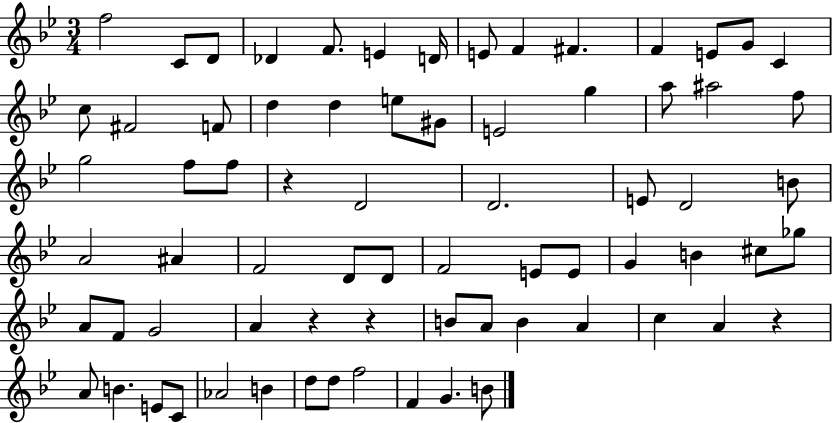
{
  \clef treble
  \numericTimeSignature
  \time 3/4
  \key bes \major
  f''2 c'8 d'8 | des'4 f'8. e'4 d'16 | e'8 f'4 fis'4. | f'4 e'8 g'8 c'4 | \break c''8 fis'2 f'8 | d''4 d''4 e''8 gis'8 | e'2 g''4 | a''8 ais''2 f''8 | \break g''2 f''8 f''8 | r4 d'2 | d'2. | e'8 d'2 b'8 | \break a'2 ais'4 | f'2 d'8 d'8 | f'2 e'8 e'8 | g'4 b'4 cis''8 ges''8 | \break a'8 f'8 g'2 | a'4 r4 r4 | b'8 a'8 b'4 a'4 | c''4 a'4 r4 | \break a'8 b'4. e'8 c'8 | aes'2 b'4 | d''8 d''8 f''2 | f'4 g'4. b'8 | \break \bar "|."
}